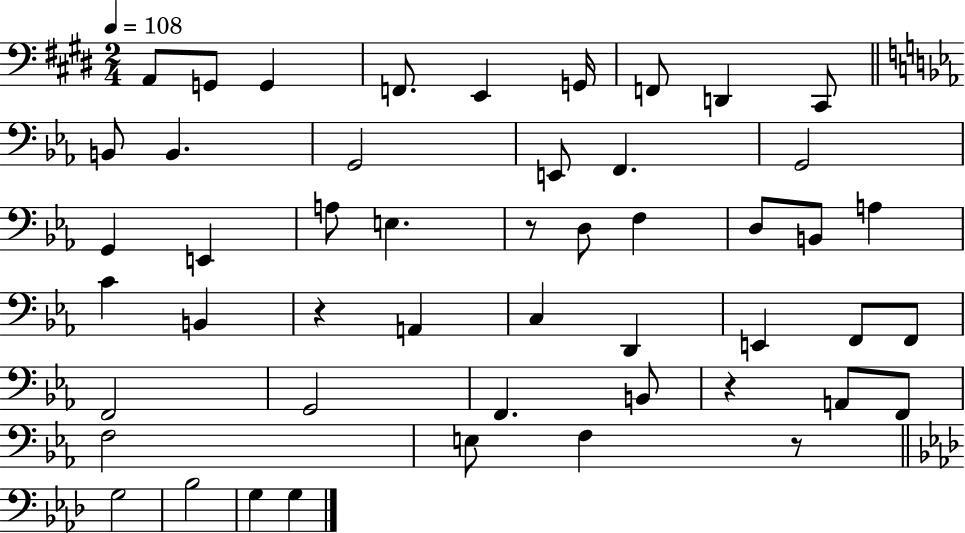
{
  \clef bass
  \numericTimeSignature
  \time 2/4
  \key e \major
  \tempo 4 = 108
  a,8 g,8 g,4 | f,8. e,4 g,16 | f,8 d,4 cis,8 | \bar "||" \break \key c \minor b,8 b,4. | g,2 | e,8 f,4. | g,2 | \break g,4 e,4 | a8 e4. | r8 d8 f4 | d8 b,8 a4 | \break c'4 b,4 | r4 a,4 | c4 d,4 | e,4 f,8 f,8 | \break f,2 | g,2 | f,4. b,8 | r4 a,8 f,8 | \break f2 | e8 f4 r8 | \bar "||" \break \key aes \major g2 | bes2 | g4 g4 | \bar "|."
}